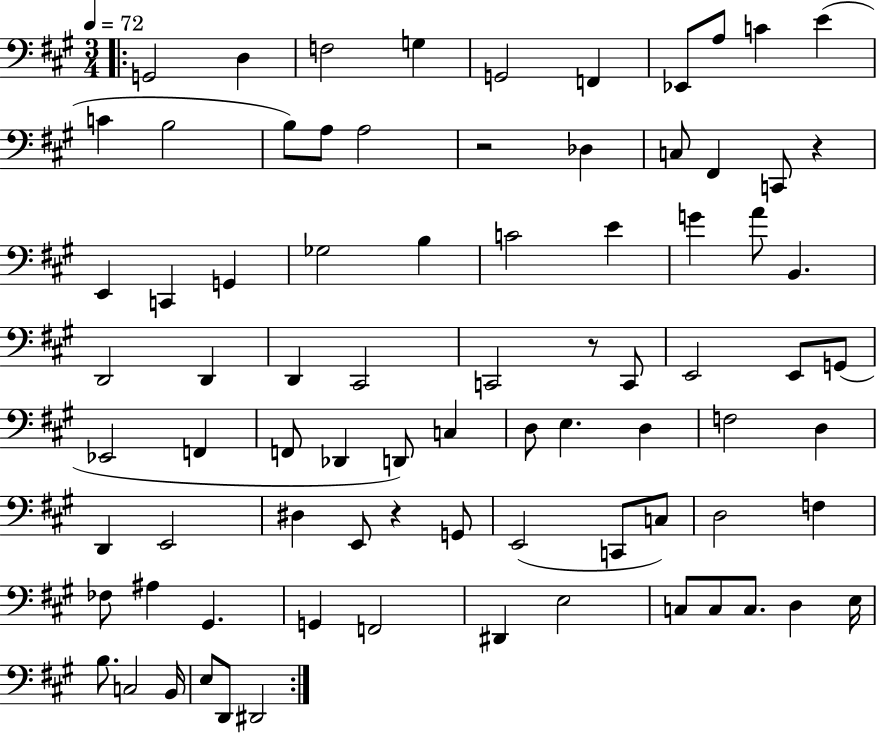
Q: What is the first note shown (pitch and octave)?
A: G2